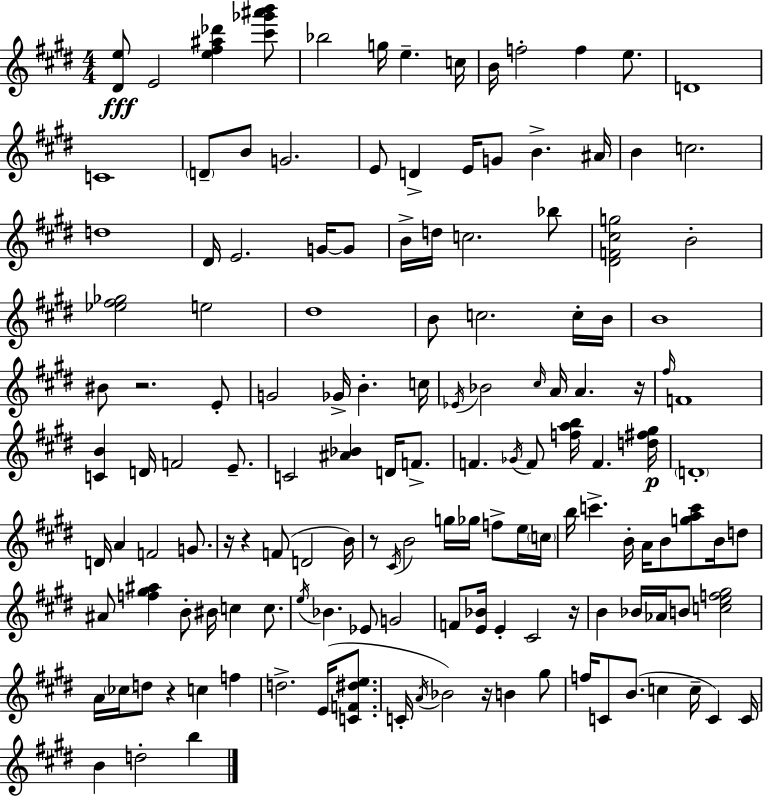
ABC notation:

X:1
T:
M:4/4
L:1/8
K:E
!fff![De] E4 [ef^a_d']2 [c'_g'^a'b'] | _b4 =g/2 !tenuto!e3 =c/2 | B/2 .=f4 =f2 e3/2 | =D8 |
=C8 | !tenuto!=D B =G6 | E !accent!=D2 E/2 =G !accent!B3 ^A/2 | B2 =c6 |
=d8 | D/2 E6 =G/2- =G | !accent!B/2 =d/2 =c6 _b | [D=Fc=g]4 .B4 |
[_ef_g]4 =e4 | d8 | B =c6 .=c/2 B/2 | B8 |
^B z6 .E | =G4 !accent!_G/2 .B3 =c/2 | {/_E/2} _B4 {c/2} A/2 A3 z/2 | {f/2} =F8 |
[=CB]2 =D/2 =F4 !tenuto!E3/2 | =C4 [^A_B]2 =D/2 !accent!=F3/2 | =F3 {/_G/2} =F [=fab]/2 =F3 !p![=d^f^g]/2 | .=D8 |
=D/2 A2 =F4 =G3/2 | z/2 z2 (=F =D4 B/2) | z {/C/2} B4 =g/2 _g/2 !accent!=f e/2 =c/2 | b/2 !accent!=c'3 .B/2 A/2 B [=ga=c'] B/2 =d |
^A [=fg^a]2 .B ^B/2 =c2 =c3/2 | {/e/2} _B3 _E =G4 | =F [E_B]/2 .E2 C4 z/2 | B2 _B/2 _A/2 =B [=ce=fg]4 |
A/2 _c/2 =d z2 =c2 =f2 | !accent!=d6 (E/2 [=C=F^de]3/2 | .=C/2 {/A/2} _B4) z/2 =B2 g | =f/2 =C (B3/2 =c2 !tenuto!=c/2 =C2) =C/2 |
B2 .=d4 b2 |]